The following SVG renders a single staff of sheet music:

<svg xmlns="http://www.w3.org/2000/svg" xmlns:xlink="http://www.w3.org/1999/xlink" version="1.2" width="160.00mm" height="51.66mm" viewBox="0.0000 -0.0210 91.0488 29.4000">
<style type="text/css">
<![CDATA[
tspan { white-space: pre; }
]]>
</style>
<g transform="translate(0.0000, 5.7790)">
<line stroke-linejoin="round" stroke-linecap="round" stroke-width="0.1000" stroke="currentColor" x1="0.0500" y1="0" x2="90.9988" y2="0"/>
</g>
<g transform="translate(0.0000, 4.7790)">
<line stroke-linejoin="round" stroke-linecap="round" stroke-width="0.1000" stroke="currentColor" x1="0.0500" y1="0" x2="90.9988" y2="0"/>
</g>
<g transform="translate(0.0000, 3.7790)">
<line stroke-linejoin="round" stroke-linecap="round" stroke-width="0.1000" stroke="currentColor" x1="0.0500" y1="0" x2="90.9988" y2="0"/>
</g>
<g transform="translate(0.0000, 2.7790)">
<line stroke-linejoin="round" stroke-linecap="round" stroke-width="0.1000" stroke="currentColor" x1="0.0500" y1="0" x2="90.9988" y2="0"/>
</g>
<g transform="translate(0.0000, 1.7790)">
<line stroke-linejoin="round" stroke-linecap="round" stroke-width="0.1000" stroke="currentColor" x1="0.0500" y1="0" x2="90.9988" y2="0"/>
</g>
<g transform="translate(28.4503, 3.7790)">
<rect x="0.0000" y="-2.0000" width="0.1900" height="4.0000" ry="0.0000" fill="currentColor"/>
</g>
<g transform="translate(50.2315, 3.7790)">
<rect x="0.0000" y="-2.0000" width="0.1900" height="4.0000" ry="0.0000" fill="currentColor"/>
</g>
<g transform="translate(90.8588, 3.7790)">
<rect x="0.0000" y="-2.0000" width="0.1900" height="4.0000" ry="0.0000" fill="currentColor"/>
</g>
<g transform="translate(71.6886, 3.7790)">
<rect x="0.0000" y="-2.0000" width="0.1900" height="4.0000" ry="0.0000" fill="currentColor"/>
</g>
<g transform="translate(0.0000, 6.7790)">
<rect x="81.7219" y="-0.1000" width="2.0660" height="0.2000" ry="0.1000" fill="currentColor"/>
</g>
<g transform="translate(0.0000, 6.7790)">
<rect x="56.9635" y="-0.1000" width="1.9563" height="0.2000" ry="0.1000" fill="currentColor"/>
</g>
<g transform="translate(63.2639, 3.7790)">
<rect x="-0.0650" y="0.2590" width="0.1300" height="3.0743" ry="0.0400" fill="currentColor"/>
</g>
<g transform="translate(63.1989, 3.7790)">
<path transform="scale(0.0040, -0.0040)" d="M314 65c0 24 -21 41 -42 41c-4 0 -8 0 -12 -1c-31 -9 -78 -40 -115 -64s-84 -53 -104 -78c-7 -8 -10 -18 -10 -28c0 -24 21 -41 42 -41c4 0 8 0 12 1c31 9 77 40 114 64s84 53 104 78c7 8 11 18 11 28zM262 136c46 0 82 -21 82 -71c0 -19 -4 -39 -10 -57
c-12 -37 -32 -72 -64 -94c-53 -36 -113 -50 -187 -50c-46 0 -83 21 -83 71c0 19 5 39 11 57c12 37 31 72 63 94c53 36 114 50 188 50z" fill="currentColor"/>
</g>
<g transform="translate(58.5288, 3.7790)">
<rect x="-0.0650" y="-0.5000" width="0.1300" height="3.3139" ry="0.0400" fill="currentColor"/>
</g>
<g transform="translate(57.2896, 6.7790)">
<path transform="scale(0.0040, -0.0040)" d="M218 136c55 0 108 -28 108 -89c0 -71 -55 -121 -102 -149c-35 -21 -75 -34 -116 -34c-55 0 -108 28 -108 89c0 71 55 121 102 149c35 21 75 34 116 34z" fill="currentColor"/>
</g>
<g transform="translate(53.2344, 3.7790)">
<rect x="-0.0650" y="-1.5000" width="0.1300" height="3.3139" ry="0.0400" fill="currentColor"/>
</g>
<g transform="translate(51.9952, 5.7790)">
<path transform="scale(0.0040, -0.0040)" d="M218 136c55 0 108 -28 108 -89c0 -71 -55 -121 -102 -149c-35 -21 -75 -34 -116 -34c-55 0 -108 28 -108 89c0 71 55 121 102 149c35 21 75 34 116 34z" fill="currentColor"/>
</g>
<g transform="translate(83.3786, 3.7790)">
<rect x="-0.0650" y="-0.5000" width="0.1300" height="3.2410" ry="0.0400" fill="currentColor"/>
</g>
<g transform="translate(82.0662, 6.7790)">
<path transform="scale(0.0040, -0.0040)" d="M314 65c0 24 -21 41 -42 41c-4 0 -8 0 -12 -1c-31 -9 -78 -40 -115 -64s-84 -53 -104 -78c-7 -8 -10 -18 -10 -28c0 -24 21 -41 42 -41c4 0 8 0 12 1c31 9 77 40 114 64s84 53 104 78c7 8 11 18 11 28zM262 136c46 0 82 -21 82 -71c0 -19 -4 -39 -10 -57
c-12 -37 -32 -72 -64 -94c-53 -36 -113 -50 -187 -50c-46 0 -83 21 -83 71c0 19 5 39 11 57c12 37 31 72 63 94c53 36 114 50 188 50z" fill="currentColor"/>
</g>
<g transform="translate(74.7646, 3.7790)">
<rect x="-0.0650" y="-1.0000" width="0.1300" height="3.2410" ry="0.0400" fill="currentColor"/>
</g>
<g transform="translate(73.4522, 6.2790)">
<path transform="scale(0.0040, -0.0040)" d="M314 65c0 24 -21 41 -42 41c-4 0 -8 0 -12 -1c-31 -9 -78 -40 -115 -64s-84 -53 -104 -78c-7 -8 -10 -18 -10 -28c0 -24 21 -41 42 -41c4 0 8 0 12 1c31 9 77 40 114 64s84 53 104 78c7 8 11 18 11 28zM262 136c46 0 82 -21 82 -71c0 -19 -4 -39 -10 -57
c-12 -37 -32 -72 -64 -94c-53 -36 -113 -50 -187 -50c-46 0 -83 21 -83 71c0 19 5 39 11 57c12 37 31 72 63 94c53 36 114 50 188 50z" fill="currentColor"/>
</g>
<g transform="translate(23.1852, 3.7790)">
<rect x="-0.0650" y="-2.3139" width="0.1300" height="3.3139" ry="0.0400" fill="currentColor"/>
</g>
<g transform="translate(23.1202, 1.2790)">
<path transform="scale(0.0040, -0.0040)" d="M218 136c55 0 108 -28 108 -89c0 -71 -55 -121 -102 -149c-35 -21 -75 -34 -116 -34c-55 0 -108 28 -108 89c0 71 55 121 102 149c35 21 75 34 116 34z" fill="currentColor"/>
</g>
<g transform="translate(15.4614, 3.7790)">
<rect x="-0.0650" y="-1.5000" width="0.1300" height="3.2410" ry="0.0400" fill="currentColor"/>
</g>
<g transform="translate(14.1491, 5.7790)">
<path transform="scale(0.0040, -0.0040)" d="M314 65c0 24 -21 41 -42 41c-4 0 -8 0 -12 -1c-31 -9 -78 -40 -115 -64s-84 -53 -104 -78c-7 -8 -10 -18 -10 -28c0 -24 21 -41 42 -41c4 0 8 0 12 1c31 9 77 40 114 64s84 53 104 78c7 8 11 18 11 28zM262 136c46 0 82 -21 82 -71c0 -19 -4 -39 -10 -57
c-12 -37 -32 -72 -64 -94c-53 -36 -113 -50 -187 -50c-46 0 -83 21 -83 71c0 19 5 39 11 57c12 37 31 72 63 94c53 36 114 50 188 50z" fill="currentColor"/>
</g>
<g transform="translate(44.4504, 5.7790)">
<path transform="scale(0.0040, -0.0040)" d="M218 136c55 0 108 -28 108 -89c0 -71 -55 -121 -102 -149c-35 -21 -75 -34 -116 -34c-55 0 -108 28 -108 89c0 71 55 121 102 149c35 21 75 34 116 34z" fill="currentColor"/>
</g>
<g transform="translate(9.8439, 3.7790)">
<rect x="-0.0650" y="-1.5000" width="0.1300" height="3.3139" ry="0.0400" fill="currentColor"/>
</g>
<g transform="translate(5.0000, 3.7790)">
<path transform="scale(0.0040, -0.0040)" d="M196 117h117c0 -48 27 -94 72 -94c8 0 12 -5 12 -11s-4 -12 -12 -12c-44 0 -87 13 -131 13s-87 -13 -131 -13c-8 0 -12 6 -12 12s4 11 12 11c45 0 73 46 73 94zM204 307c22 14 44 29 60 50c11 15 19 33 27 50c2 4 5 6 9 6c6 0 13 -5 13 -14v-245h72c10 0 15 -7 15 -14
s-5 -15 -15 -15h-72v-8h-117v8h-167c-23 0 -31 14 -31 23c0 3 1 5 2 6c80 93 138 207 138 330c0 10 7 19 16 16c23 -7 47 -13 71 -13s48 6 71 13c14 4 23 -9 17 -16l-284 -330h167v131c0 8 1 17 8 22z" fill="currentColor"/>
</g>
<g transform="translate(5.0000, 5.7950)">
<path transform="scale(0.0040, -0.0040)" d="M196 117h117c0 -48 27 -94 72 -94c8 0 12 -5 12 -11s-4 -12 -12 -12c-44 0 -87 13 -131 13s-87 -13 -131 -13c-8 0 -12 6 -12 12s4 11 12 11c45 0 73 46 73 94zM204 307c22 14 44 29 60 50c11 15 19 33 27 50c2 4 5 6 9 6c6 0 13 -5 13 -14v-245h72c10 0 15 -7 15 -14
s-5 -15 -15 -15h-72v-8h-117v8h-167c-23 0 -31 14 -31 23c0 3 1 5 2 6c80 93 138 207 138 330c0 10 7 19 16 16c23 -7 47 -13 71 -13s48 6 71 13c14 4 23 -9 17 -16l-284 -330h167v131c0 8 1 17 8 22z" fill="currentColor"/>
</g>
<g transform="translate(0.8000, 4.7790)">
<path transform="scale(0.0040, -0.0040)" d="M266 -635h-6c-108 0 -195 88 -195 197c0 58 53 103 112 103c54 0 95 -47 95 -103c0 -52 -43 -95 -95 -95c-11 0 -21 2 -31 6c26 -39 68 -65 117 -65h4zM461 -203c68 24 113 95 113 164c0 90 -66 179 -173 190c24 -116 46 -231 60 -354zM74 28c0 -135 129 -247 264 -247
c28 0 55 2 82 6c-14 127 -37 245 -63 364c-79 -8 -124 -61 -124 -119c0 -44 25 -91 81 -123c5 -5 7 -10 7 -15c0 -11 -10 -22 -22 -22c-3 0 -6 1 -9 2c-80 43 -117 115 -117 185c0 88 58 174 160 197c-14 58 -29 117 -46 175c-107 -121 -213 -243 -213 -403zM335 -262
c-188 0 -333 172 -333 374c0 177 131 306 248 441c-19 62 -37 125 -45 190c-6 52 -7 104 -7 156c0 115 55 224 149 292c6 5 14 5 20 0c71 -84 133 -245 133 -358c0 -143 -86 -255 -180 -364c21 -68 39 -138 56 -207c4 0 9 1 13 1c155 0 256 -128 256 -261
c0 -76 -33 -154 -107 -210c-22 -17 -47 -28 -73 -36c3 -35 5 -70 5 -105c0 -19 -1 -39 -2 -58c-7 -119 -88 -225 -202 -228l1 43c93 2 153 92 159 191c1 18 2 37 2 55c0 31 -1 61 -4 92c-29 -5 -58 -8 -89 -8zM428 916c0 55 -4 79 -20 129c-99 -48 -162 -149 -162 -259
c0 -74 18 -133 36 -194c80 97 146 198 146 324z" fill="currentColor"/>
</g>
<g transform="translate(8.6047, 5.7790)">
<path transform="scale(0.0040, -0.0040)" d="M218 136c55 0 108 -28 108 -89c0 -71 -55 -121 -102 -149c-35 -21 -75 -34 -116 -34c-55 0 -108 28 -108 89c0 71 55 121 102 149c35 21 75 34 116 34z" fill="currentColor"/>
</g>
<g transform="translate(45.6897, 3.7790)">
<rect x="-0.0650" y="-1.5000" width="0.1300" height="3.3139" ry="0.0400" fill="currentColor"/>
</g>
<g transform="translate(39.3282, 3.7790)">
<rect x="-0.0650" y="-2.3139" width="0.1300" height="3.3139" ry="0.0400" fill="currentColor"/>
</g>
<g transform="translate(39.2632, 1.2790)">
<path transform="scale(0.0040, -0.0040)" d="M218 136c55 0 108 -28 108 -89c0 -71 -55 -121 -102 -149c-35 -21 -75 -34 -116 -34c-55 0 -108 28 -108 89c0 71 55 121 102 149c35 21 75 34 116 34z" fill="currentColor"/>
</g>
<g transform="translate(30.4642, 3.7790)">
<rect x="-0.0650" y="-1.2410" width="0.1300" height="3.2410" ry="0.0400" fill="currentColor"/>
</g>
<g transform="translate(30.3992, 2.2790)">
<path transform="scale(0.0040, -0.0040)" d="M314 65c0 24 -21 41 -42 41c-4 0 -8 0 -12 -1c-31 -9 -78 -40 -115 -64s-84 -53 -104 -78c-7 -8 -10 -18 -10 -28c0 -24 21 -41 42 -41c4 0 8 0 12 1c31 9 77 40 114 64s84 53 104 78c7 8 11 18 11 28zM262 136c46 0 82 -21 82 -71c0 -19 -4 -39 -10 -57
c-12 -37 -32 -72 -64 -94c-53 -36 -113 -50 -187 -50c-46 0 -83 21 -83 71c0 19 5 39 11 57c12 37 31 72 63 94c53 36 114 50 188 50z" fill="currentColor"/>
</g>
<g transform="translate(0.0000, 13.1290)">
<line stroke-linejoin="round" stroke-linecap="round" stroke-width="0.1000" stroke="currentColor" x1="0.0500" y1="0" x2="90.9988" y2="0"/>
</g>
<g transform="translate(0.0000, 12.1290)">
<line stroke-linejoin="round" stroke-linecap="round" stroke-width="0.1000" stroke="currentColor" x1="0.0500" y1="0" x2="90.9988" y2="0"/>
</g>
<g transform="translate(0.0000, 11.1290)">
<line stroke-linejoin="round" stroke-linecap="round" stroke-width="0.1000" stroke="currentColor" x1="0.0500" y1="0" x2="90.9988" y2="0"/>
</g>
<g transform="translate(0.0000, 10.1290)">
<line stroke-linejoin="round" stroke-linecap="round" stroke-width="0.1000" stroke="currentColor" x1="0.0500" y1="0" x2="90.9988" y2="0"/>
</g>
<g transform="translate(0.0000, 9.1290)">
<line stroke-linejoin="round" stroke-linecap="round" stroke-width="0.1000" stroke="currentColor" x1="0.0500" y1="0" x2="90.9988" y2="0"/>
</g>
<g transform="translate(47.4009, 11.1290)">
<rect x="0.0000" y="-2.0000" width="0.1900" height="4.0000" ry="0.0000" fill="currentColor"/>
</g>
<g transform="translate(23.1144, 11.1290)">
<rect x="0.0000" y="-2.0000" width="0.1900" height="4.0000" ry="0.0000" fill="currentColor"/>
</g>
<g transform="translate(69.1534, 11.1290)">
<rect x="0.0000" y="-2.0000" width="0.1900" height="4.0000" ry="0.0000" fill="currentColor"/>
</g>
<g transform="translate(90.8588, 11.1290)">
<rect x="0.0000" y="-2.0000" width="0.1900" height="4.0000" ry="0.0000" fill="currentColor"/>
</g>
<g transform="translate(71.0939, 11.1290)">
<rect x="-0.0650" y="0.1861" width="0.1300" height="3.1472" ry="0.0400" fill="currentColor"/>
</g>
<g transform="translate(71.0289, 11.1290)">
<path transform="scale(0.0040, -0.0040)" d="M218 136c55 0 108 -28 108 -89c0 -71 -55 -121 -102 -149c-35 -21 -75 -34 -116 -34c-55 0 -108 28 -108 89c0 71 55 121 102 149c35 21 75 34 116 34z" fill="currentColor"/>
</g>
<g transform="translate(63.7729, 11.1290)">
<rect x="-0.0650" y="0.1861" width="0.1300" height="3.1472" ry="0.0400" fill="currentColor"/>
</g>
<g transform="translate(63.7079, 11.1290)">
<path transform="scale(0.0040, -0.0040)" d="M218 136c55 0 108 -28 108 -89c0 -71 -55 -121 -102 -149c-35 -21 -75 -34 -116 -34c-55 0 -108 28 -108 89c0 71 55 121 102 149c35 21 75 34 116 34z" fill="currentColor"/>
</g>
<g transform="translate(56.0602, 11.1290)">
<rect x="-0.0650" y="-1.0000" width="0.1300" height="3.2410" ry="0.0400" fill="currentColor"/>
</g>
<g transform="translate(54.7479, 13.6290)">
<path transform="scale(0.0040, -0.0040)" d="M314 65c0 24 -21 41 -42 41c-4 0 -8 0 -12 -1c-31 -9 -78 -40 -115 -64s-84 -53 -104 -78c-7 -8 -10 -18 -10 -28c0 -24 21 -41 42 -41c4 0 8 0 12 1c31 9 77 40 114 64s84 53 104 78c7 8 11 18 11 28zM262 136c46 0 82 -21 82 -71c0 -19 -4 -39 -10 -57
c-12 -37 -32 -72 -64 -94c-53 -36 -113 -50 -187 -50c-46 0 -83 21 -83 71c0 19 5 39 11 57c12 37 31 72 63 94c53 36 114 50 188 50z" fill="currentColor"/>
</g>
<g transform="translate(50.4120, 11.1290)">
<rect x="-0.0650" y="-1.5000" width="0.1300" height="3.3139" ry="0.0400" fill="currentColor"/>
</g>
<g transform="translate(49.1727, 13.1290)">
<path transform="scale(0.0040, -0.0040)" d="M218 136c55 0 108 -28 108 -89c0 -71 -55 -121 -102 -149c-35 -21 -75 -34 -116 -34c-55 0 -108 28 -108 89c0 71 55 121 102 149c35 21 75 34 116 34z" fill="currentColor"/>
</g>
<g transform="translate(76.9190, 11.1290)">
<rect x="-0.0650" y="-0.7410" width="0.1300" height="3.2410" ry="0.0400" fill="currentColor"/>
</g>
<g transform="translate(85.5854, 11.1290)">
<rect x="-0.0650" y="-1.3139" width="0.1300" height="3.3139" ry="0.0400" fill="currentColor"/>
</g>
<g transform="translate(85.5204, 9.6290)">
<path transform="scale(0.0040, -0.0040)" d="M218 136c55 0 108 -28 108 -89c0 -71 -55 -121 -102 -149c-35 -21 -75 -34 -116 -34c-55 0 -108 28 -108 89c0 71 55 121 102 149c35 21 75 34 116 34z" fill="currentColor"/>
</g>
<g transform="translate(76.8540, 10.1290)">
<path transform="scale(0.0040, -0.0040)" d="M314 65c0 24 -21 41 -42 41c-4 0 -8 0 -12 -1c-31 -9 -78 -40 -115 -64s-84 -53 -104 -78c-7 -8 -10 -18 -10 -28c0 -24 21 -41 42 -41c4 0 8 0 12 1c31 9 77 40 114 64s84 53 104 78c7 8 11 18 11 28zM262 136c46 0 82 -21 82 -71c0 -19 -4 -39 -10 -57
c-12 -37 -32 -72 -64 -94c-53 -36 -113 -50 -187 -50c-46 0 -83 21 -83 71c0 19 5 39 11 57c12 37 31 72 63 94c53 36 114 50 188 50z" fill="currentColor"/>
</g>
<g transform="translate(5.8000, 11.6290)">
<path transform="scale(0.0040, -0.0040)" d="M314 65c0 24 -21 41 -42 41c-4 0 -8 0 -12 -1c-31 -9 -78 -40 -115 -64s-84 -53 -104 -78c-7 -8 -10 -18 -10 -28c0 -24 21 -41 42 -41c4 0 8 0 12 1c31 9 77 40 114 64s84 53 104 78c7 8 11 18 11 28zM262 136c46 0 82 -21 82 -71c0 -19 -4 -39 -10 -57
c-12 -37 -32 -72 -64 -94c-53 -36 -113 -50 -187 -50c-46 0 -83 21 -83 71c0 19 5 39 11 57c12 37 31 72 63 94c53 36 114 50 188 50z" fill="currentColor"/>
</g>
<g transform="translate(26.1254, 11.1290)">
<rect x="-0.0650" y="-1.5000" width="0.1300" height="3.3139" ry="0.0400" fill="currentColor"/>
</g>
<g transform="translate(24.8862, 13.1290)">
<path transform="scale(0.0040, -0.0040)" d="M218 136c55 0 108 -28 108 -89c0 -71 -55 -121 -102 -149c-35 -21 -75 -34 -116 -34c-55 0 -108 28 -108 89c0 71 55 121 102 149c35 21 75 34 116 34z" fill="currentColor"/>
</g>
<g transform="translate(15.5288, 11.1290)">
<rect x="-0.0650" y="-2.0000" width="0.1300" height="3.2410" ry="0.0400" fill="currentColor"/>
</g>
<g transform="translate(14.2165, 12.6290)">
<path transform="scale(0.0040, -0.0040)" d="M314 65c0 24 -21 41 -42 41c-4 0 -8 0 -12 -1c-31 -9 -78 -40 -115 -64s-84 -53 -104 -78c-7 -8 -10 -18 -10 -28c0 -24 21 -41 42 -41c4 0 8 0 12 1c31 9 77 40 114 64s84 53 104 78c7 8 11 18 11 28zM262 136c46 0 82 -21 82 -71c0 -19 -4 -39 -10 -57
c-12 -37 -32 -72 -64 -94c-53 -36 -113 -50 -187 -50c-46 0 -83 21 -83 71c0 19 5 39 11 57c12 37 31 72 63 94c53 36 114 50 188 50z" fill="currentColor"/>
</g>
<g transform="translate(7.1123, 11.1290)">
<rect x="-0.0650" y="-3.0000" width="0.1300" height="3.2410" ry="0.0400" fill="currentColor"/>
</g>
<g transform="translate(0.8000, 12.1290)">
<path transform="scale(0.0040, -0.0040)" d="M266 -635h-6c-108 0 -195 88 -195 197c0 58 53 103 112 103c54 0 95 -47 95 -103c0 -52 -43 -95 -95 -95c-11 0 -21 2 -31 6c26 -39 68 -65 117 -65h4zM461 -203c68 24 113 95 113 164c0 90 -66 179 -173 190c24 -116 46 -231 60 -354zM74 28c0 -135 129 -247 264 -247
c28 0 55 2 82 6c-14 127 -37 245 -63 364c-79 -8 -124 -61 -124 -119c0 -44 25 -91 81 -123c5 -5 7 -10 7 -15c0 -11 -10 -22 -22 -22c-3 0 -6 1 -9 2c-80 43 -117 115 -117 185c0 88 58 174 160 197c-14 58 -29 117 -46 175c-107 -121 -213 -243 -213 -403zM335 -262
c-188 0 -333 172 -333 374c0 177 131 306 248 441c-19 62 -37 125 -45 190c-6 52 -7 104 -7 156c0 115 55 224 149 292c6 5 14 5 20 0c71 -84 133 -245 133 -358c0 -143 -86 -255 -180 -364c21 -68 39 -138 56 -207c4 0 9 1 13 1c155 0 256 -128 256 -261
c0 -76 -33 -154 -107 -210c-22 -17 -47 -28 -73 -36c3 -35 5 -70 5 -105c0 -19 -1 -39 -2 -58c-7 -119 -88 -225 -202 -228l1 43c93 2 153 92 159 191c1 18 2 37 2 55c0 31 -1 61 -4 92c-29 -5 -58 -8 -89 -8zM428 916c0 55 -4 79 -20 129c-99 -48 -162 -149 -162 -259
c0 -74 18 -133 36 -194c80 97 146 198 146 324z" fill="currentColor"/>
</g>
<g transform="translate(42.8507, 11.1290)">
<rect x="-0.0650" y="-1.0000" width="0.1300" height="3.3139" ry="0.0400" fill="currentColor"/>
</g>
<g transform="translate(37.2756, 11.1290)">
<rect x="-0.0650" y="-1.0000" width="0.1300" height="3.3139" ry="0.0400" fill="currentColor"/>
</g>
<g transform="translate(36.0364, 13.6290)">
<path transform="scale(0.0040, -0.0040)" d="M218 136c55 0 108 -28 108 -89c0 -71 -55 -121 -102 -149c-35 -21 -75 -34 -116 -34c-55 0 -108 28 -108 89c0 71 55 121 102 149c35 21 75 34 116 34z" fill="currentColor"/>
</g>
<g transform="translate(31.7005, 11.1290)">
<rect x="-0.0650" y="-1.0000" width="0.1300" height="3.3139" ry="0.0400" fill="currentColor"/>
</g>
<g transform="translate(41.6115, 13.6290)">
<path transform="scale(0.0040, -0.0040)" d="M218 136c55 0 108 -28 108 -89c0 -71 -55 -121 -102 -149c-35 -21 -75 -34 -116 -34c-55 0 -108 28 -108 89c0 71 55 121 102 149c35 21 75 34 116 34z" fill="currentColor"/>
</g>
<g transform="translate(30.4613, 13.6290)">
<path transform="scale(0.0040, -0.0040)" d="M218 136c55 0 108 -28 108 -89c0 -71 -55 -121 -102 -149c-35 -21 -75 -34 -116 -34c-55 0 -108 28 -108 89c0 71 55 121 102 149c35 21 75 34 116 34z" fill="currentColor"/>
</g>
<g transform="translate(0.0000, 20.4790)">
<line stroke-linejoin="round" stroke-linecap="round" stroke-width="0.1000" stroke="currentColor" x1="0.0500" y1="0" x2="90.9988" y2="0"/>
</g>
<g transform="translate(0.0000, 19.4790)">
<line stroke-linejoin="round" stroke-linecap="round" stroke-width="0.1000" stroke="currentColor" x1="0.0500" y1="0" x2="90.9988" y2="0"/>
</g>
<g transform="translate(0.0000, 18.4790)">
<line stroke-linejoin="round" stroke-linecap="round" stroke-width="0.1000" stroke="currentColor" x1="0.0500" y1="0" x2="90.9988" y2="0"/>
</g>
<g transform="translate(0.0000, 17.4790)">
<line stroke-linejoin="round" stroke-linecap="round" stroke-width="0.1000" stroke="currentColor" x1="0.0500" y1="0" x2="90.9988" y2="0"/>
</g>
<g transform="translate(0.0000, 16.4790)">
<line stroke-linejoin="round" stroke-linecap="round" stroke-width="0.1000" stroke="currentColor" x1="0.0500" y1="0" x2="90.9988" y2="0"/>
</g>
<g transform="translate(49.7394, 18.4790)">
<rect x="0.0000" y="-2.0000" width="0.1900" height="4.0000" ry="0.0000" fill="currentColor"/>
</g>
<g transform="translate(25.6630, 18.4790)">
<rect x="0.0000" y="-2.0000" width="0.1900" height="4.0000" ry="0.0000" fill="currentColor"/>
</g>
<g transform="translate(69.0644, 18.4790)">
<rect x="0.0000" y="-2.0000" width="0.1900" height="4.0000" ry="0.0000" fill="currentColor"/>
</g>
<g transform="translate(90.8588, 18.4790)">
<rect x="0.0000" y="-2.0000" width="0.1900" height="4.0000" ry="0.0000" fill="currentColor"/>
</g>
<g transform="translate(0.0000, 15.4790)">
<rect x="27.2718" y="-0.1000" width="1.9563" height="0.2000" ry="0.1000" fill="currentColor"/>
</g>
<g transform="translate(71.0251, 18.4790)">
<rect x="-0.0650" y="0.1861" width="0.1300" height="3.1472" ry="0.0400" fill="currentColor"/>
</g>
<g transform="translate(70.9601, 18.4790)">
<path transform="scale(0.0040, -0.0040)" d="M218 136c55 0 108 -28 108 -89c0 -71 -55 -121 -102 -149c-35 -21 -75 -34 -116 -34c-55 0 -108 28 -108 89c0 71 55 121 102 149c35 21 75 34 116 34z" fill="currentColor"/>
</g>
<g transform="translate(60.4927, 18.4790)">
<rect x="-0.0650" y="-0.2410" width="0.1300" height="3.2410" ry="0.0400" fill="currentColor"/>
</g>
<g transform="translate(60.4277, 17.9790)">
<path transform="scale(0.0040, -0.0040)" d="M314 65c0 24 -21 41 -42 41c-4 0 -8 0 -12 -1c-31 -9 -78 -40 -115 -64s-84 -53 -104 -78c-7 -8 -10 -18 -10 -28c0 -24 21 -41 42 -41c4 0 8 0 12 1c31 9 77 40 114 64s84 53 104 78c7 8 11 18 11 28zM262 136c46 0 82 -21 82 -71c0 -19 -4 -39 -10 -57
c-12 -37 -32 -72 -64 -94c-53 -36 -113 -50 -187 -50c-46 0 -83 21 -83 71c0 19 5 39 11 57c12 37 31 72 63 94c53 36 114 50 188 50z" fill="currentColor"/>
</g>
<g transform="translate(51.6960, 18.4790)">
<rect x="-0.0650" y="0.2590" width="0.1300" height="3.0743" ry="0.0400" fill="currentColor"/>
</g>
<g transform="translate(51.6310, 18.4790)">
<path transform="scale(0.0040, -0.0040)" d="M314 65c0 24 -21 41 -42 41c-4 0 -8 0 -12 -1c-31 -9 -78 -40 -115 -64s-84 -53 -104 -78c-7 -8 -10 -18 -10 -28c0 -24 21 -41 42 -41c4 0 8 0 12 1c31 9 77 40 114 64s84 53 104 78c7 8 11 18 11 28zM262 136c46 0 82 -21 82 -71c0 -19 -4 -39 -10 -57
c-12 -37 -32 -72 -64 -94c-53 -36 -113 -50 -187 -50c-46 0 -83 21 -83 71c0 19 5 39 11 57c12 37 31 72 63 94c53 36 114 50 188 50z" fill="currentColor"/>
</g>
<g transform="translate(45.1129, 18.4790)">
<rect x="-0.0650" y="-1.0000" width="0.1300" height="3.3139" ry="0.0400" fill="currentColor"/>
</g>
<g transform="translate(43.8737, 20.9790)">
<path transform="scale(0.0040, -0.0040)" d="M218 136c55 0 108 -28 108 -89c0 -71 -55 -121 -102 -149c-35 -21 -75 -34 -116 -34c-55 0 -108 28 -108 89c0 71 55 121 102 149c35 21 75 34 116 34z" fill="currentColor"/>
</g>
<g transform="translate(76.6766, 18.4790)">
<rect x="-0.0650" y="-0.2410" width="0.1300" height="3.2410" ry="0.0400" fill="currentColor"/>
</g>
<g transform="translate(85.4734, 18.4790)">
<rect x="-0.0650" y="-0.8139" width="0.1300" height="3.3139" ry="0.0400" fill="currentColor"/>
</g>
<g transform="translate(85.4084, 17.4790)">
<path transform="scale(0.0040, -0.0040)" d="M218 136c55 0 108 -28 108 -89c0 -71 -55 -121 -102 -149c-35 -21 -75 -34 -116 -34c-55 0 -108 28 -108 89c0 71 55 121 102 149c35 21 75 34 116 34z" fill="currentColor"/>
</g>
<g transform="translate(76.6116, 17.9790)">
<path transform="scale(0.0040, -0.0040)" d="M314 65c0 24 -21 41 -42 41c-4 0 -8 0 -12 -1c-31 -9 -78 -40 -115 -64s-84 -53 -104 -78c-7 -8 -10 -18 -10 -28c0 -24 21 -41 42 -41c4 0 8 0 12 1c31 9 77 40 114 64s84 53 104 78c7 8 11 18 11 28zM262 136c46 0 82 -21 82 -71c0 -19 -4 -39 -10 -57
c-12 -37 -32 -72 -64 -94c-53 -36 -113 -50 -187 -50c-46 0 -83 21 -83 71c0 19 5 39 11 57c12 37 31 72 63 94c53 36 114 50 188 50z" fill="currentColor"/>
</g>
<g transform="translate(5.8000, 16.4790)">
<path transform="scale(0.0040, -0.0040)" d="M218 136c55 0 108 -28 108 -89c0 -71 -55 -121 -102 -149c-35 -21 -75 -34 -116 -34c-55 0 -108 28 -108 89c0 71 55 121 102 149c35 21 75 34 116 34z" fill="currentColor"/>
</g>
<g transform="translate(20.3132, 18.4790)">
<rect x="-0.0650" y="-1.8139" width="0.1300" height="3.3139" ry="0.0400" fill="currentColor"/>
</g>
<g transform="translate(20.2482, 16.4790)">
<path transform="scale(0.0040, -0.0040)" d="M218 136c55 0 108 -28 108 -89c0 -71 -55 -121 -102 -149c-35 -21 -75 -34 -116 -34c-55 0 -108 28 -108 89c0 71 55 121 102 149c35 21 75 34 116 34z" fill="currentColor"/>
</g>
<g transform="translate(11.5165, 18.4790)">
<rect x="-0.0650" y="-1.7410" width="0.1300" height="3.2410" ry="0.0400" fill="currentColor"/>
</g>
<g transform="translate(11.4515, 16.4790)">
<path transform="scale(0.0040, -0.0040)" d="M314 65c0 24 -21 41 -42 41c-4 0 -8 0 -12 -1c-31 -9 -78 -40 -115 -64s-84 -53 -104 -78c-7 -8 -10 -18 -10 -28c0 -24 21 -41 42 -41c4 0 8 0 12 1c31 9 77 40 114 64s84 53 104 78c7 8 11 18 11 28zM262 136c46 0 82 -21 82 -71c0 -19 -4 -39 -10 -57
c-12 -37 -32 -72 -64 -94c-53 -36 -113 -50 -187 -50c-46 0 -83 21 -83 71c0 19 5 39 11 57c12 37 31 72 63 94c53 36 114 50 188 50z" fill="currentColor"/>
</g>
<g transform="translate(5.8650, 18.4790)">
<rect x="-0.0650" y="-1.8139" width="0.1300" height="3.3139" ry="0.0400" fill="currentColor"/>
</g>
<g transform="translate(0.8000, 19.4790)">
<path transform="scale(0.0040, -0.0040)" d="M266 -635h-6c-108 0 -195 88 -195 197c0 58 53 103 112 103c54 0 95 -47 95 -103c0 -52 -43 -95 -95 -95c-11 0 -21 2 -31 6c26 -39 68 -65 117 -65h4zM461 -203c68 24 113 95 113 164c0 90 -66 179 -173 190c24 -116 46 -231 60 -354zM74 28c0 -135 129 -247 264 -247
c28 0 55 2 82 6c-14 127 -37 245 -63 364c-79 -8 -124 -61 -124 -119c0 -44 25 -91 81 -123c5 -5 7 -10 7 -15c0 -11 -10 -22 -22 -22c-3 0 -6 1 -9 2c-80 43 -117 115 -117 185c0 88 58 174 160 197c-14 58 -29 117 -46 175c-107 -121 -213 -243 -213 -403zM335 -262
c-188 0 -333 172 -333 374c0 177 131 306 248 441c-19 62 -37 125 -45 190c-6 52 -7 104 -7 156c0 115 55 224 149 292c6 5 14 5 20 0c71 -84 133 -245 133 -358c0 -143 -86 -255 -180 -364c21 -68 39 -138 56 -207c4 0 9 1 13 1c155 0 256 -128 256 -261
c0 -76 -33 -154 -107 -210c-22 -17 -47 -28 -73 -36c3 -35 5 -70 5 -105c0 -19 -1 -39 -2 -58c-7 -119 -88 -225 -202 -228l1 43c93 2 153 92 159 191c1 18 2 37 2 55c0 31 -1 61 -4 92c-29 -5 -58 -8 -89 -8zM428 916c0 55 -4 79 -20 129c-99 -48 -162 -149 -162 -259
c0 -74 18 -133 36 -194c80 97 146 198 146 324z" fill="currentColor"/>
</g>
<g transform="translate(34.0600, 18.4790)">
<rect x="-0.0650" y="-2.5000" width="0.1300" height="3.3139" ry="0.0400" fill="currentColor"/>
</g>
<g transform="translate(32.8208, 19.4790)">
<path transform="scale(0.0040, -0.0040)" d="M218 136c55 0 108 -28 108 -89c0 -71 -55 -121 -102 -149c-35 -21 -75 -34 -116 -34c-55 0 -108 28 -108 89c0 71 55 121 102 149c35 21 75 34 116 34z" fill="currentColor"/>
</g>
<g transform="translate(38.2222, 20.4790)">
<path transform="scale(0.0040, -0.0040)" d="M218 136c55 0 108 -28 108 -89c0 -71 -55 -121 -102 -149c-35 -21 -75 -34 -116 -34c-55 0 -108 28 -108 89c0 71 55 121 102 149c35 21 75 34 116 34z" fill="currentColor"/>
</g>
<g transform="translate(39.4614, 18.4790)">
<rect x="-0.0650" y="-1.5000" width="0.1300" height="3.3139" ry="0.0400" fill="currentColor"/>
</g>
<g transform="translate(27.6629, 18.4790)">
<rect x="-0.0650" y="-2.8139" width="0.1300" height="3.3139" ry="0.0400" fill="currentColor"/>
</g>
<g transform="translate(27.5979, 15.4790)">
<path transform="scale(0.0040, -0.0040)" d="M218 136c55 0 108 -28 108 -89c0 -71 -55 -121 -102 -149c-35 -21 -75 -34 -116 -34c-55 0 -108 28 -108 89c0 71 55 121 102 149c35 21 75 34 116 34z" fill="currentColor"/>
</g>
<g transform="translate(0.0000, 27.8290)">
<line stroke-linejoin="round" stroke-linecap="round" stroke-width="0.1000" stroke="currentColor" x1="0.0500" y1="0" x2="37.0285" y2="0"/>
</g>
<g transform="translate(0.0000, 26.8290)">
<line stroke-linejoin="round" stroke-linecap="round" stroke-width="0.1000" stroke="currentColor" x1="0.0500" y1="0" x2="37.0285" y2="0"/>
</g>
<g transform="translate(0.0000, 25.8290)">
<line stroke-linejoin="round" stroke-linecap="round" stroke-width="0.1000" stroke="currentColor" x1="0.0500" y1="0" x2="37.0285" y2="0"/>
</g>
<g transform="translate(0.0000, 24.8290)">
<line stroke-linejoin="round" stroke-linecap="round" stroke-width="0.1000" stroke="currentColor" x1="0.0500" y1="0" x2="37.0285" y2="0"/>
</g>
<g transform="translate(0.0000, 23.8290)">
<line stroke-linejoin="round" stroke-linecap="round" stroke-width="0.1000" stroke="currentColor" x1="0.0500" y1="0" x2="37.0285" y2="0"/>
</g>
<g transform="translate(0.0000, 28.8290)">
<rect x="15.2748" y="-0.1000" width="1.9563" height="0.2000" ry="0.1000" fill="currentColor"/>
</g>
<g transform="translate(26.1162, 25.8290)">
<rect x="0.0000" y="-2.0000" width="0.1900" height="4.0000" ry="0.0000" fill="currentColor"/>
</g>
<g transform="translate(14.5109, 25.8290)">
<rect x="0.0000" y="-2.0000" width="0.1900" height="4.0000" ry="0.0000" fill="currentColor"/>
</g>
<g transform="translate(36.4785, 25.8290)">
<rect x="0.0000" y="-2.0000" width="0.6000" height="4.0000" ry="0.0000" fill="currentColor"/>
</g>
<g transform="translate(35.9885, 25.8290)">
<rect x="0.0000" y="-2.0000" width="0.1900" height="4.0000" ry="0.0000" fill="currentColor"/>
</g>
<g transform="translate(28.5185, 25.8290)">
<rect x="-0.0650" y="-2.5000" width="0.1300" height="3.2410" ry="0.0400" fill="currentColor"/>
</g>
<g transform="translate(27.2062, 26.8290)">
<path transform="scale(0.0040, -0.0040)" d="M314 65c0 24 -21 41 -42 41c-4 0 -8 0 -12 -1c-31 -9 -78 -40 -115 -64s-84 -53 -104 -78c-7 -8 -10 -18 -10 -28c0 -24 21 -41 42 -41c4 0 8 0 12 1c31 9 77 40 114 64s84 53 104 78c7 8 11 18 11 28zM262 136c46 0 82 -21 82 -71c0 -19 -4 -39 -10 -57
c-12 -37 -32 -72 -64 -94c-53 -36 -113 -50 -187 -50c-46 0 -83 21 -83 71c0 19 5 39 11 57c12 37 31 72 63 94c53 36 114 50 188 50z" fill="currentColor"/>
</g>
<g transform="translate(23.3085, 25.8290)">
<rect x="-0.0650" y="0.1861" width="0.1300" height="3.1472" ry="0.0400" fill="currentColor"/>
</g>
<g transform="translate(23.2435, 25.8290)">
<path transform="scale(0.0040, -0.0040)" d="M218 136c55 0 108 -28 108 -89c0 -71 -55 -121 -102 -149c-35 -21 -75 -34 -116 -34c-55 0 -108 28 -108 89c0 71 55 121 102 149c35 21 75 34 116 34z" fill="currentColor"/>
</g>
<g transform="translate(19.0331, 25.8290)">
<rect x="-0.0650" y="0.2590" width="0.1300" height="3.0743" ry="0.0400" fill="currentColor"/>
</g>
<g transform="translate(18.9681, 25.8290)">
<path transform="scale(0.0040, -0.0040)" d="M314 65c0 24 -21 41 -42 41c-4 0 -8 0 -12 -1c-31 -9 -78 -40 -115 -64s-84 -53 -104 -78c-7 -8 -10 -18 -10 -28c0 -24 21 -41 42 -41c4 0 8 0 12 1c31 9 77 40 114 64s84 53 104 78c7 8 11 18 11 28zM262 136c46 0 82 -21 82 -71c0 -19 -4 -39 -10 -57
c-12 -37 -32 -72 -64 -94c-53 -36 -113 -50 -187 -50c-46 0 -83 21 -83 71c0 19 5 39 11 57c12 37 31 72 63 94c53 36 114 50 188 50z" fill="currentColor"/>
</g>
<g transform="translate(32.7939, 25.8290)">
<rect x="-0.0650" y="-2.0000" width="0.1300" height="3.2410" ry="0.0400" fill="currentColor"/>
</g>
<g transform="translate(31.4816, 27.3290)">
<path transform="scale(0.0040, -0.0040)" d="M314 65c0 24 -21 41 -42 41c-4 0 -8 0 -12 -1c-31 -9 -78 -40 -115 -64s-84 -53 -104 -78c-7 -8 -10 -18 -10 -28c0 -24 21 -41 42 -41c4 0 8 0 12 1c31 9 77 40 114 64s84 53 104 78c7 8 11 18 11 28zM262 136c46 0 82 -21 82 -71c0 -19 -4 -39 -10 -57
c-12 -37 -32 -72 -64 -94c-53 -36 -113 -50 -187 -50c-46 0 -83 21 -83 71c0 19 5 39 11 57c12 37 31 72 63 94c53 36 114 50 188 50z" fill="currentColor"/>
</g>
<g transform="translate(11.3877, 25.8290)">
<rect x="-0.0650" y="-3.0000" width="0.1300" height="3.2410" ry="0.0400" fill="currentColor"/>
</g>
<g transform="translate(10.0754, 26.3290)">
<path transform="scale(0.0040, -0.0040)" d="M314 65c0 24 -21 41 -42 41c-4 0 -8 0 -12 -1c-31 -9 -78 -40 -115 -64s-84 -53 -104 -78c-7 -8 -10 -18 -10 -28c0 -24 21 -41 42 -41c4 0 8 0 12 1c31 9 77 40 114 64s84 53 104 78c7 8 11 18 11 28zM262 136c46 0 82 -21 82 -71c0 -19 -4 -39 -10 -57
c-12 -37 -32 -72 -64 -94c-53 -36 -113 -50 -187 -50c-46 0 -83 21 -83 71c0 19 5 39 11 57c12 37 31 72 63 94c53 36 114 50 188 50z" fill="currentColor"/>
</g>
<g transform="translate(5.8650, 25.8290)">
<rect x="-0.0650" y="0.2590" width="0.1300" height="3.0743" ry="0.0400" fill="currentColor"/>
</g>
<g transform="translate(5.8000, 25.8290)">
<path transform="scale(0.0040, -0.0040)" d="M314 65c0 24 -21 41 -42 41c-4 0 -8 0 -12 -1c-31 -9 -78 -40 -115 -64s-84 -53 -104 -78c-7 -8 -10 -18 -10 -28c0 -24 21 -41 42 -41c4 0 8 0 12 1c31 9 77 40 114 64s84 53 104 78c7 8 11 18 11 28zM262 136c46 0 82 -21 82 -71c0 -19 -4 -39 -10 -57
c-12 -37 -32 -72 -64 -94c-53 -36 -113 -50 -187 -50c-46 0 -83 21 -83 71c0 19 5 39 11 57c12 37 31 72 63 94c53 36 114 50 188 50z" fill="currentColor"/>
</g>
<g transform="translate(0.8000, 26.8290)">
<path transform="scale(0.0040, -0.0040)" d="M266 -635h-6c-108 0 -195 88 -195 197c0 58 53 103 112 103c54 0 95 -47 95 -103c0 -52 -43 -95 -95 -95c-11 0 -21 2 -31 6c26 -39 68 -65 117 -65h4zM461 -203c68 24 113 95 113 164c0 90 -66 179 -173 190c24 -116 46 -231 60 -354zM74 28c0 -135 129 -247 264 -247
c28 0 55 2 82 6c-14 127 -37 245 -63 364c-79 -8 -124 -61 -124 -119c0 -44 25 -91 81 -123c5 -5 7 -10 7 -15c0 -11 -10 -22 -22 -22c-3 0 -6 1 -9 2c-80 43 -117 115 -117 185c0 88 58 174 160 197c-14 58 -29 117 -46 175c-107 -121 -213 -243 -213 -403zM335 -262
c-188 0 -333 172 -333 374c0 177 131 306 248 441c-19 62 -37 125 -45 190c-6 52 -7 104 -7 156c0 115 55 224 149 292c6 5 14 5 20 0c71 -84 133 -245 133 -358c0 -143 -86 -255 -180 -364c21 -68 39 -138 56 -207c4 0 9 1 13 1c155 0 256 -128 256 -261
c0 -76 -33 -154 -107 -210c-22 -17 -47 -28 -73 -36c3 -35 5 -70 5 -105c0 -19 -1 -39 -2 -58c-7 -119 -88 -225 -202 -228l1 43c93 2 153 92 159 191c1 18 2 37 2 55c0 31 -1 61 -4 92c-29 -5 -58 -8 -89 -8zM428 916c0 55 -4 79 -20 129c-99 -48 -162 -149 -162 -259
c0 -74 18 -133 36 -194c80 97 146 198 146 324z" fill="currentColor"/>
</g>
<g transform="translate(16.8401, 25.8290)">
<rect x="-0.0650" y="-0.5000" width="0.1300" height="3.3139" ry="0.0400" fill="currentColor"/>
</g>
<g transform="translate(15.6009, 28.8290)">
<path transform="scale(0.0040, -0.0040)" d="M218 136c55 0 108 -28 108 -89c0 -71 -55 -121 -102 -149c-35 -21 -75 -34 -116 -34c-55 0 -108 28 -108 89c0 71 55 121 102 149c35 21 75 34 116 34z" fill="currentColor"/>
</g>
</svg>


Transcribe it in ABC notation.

X:1
T:
M:4/4
L:1/8
K:C
E2 E4 g2 | e4 g2 E2 | E2 C2 B4 | D4 C4 |
A4 F4 | E2 D2 D2 D2 | E2 D4 B2 | B2 d4 e2 |
f2 f4 f2 | a2 G2 E2 D2 | B4 c4 | B2 c4 d2 |
B4 A4 | C2 B4 B2 | G4 F4 |]